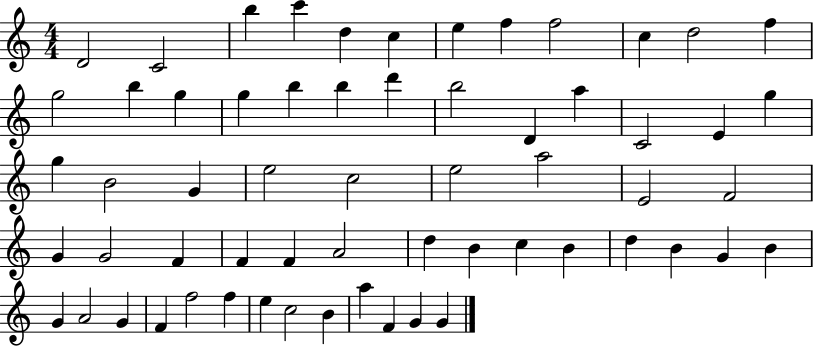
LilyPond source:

{
  \clef treble
  \numericTimeSignature
  \time 4/4
  \key c \major
  d'2 c'2 | b''4 c'''4 d''4 c''4 | e''4 f''4 f''2 | c''4 d''2 f''4 | \break g''2 b''4 g''4 | g''4 b''4 b''4 d'''4 | b''2 d'4 a''4 | c'2 e'4 g''4 | \break g''4 b'2 g'4 | e''2 c''2 | e''2 a''2 | e'2 f'2 | \break g'4 g'2 f'4 | f'4 f'4 a'2 | d''4 b'4 c''4 b'4 | d''4 b'4 g'4 b'4 | \break g'4 a'2 g'4 | f'4 f''2 f''4 | e''4 c''2 b'4 | a''4 f'4 g'4 g'4 | \break \bar "|."
}